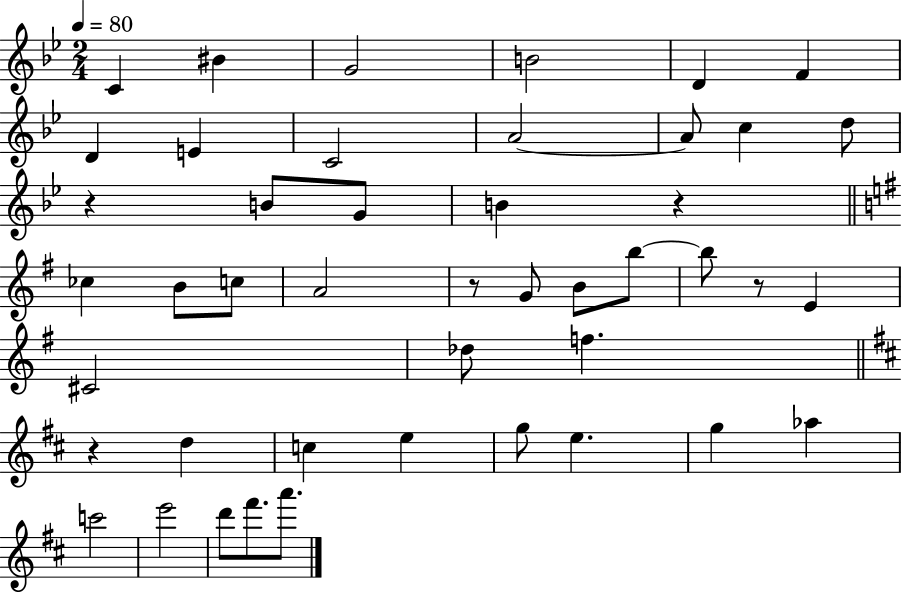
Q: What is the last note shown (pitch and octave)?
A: A6